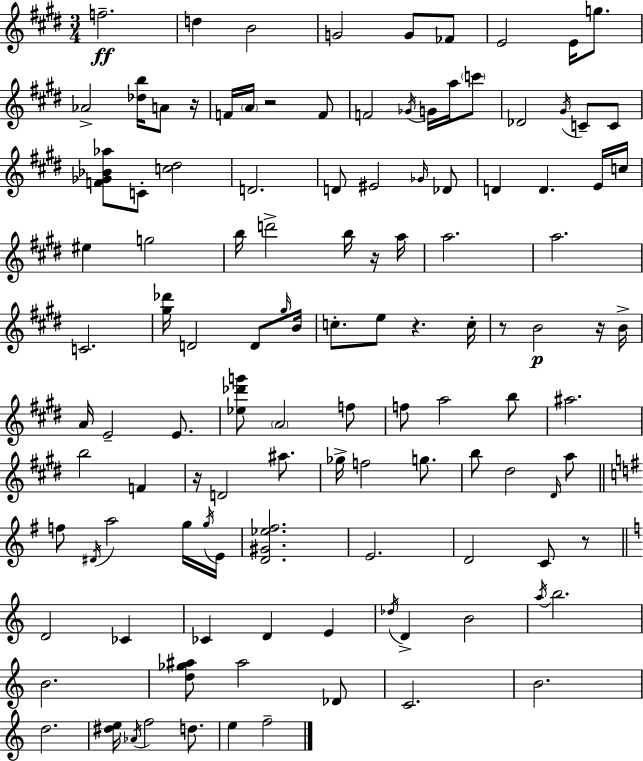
X:1
T:
M:3/4
L:1/8
K:E
!ff!!tenuto!=f6 | =d2 B4 | =G4 =G _F | E4 E/2 =g3/2 |
!accent!_A4 [_db]/2 =A z/2 | =F/2 A/2 z4 =F | =F4 {/_G/2} =G/2 a/2 =c' | _D4 {/G/2} !tenuto!=C =C |
[=F_G_B_a] .=C [=cd]4 | =D6 | =D ^E4 {_G/2} _D | =D2 =D3 E/2 =c/2 |
^e2 =g4 | b/2 !accent!=d'4 b/2 z/2 a/2 | a6 | a6 |
=C6 | [g_d']/2 =D4 =D {g/2} B/2 | .=c3/2 e z3 .=c/2 | z !p!B4 z/2 !accent!B/2 |
A/2 !tenuto!E4 E3/2 | [_e_d'=g'] A4 =f | =f a4 b | ^a6 |
b4 =F2 | z/2 =D4 ^a3/2 | !accent!_g/2 =f4 =g3/2 | b d4 {D/2} a ||
K:G
=f {/^D/2} a4 g/2 {/g/2} E/2 | [D^G_ef]6 | E6 | D4 C z ||
K:Am
D4 _C2 | _C2 D2 E2 | {/_d/2} !accent!=D2 B4 | {/a/2} b6 |
B6 | [d_g^a] ^a4 _D | C6 | B6 |
d6 | [^de]/2 {/_A/2} f4 =d3/2 | e2 !tenuto!f4 |]